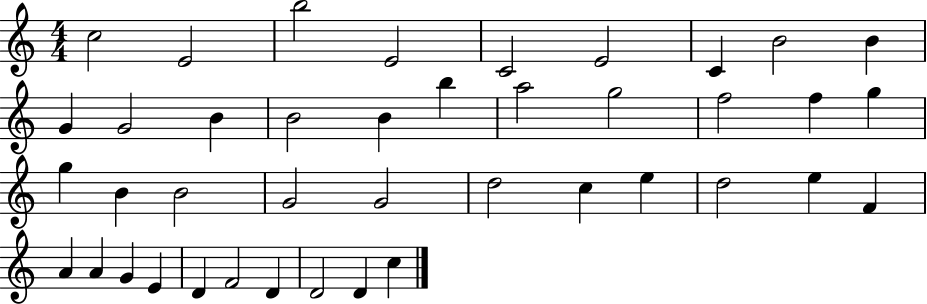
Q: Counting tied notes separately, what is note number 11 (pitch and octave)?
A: G4